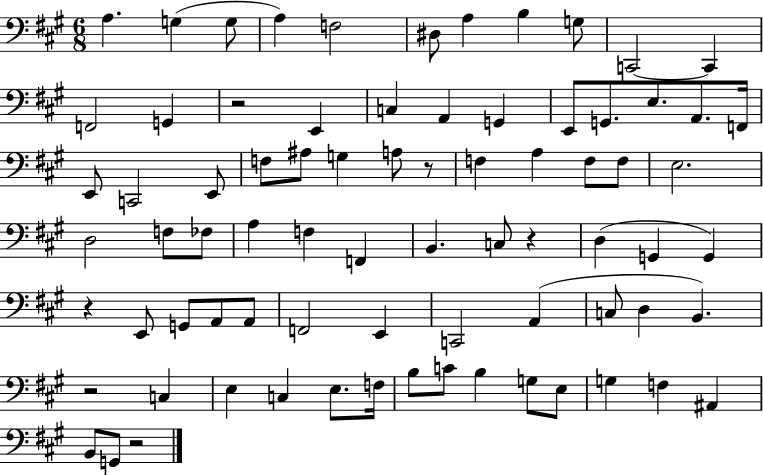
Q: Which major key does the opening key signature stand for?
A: A major